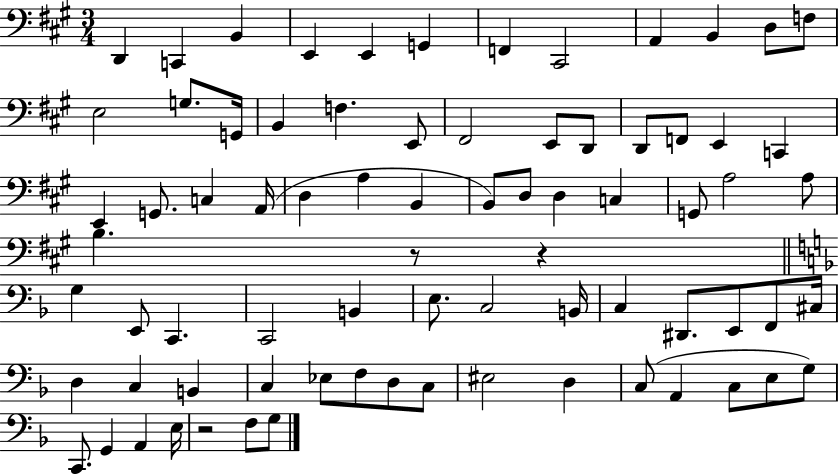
{
  \clef bass
  \numericTimeSignature
  \time 3/4
  \key a \major
  d,4 c,4 b,4 | e,4 e,4 g,4 | f,4 cis,2 | a,4 b,4 d8 f8 | \break e2 g8. g,16 | b,4 f4. e,8 | fis,2 e,8 d,8 | d,8 f,8 e,4 c,4 | \break e,4 g,8. c4 a,16( | d4 a4 b,4 | b,8) d8 d4 c4 | g,8 a2 a8 | \break b4. r8 r4 | \bar "||" \break \key d \minor g4 e,8 c,4. | c,2 b,4 | e8. c2 b,16 | c4 dis,8. e,8 f,8 cis16 | \break d4 c4 b,4 | c4 ees8 f8 d8 c8 | eis2 d4 | c8( a,4 c8 e8 g8) | \break c,8. g,4 a,4 e16 | r2 f8 g8 | \bar "|."
}